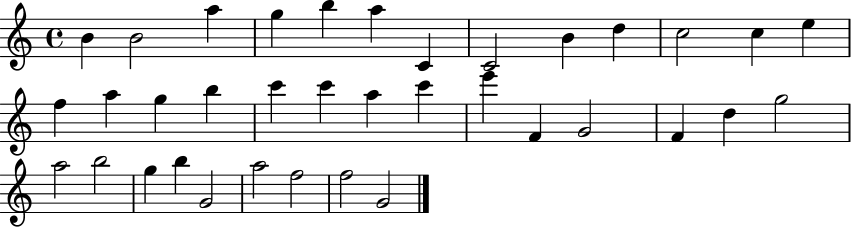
X:1
T:
M:C
L:1/8
K:C
B2 B4 a2 | g2 b2 a2 C2 | C4 B2 d2 | c4 c2 e2 |
f2 a2 g2 b2 | c'2 c'2 a2 c'2 | e'2 F2 G4 | F2 d2 g4 |
a4 b4 | g2 b2 G4 | a4 f4 | f4 G4 |]